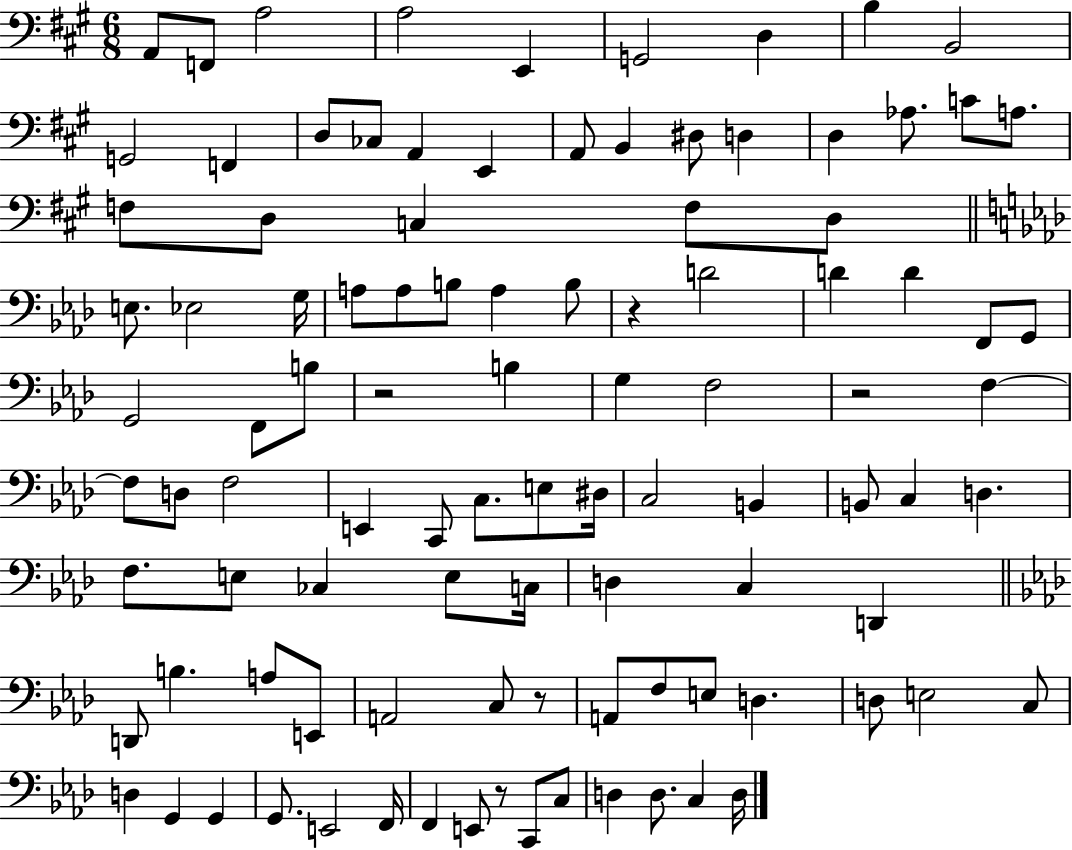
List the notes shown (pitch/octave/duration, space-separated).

A2/e F2/e A3/h A3/h E2/q G2/h D3/q B3/q B2/h G2/h F2/q D3/e Cb3/e A2/q E2/q A2/e B2/q D#3/e D3/q D3/q Ab3/e. C4/e A3/e. F3/e D3/e C3/q F3/e D3/e E3/e. Eb3/h G3/s A3/e A3/e B3/e A3/q B3/e R/q D4/h D4/q D4/q F2/e G2/e G2/h F2/e B3/e R/h B3/q G3/q F3/h R/h F3/q F3/e D3/e F3/h E2/q C2/e C3/e. E3/e D#3/s C3/h B2/q B2/e C3/q D3/q. F3/e. E3/e Cb3/q E3/e C3/s D3/q C3/q D2/q D2/e B3/q. A3/e E2/e A2/h C3/e R/e A2/e F3/e E3/e D3/q. D3/e E3/h C3/e D3/q G2/q G2/q G2/e. E2/h F2/s F2/q E2/e R/e C2/e C3/e D3/q D3/e. C3/q D3/s